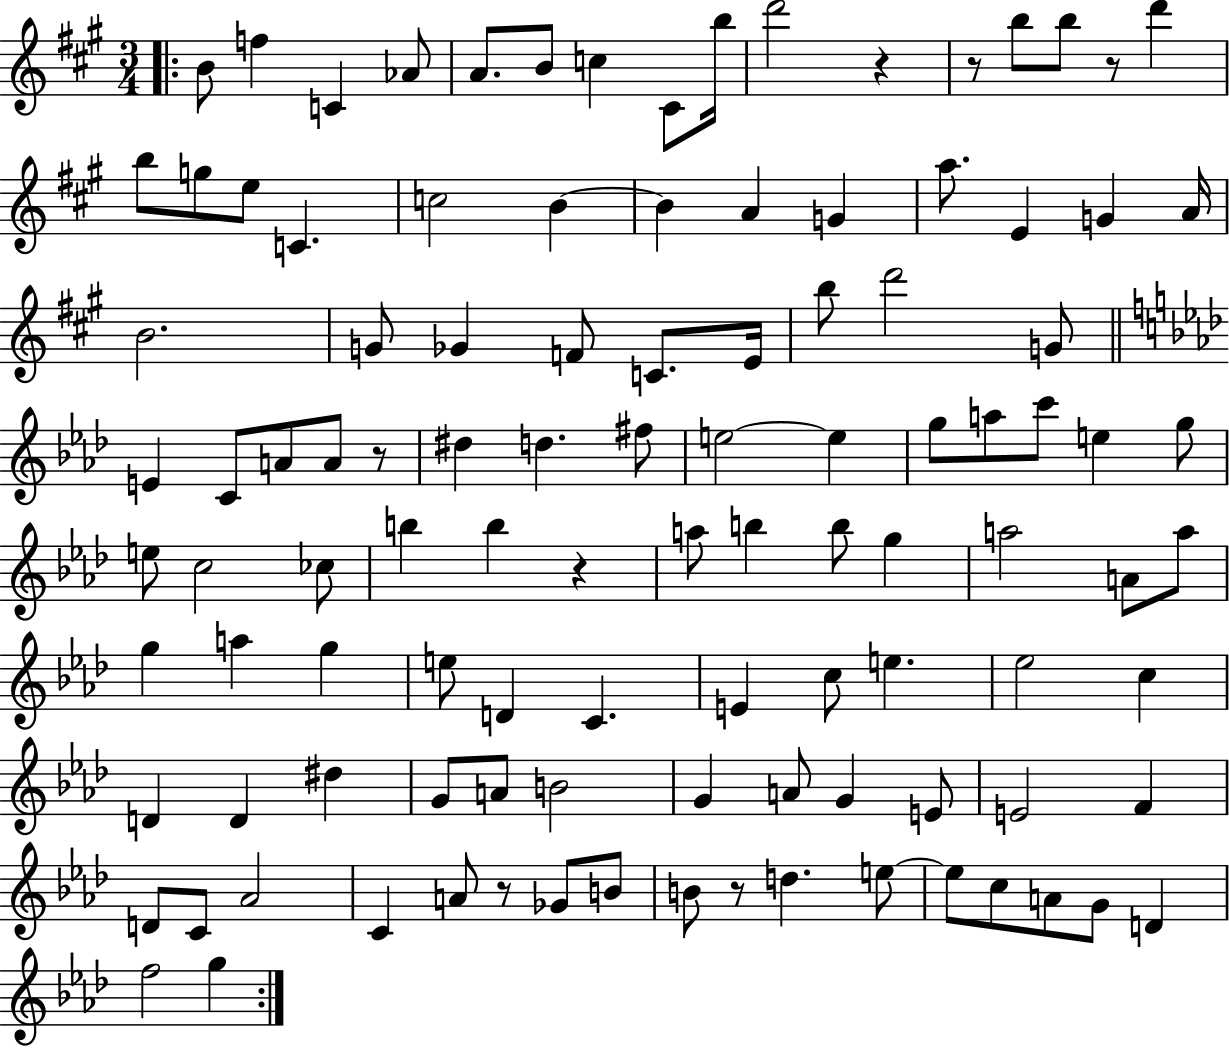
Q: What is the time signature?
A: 3/4